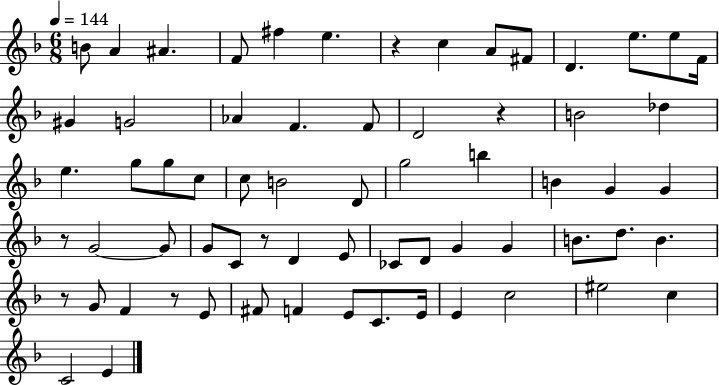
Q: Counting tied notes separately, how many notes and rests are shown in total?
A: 66